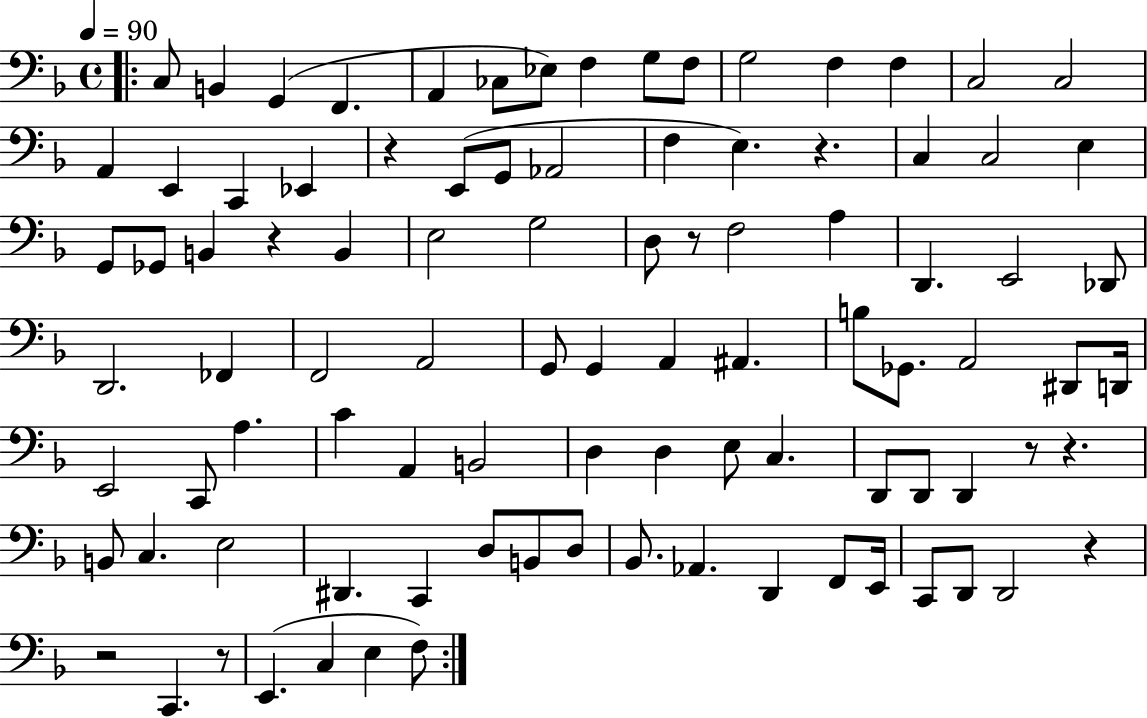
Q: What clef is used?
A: bass